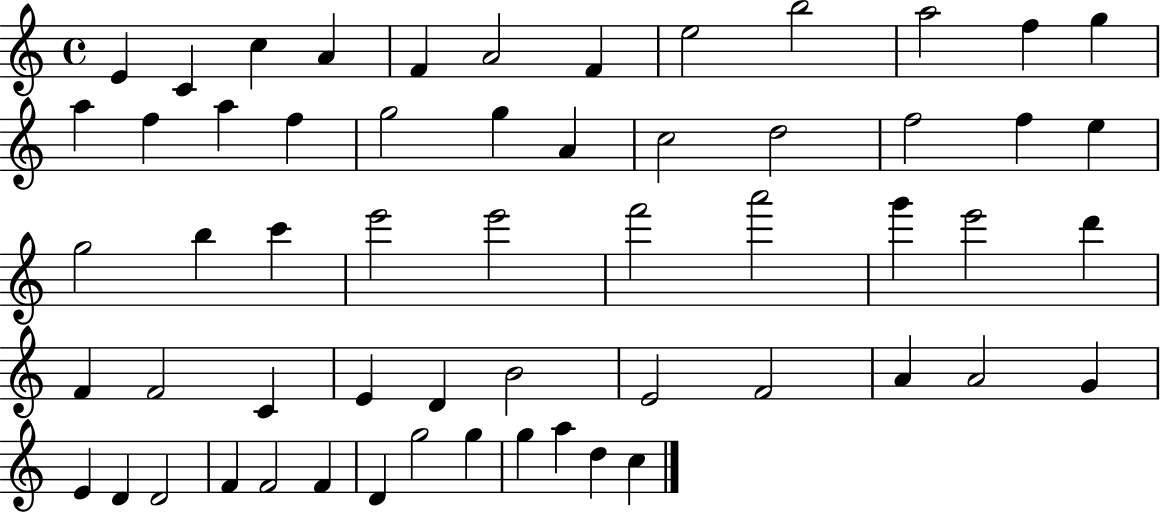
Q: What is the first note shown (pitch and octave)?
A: E4